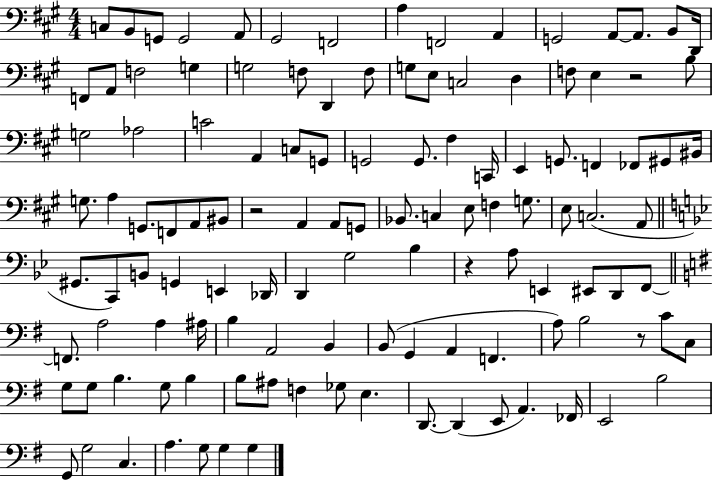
{
  \clef bass
  \numericTimeSignature
  \time 4/4
  \key a \major
  c8 b,8 g,8 g,2 a,8 | gis,2 f,2 | a4 f,2 a,4 | g,2 a,8~ a,8. b,8 d,16 | \break f,8 a,8 f2 g4 | g2 f8 d,4 f8 | g8 e8 c2 d4 | f8 e4 r2 b8 | \break g2 aes2 | c'2 a,4 c8 g,8 | g,2 g,8. fis4 c,16 | e,4 g,8. f,4 fes,8 gis,8 bis,16 | \break g8. a4 g,8. f,8 a,8 bis,8 | r2 a,4 a,8 g,8 | bes,8. c4 e8 f4 g8. | e8 c2.( a,8 | \break \bar "||" \break \key g \minor gis,8. c,8) b,8 g,4 e,4 des,16 | d,4 g2 bes4 | r4 a8 e,4 eis,8 d,8 f,8~ | \bar "||" \break \key g \major f,8. a2 a4 ais16 | b4 a,2 b,4 | b,8( g,4 a,4 f,4. | a8) b2 r8 c'8 c8 | \break g8 g8 b4. g8 b4 | b8 ais8 f4 ges8 e4. | d,8.~ d,4( e,8 a,4.) fes,16 | e,2 b2 | \break g,8 g2 c4. | a4. g8 g4 g4 | \bar "|."
}